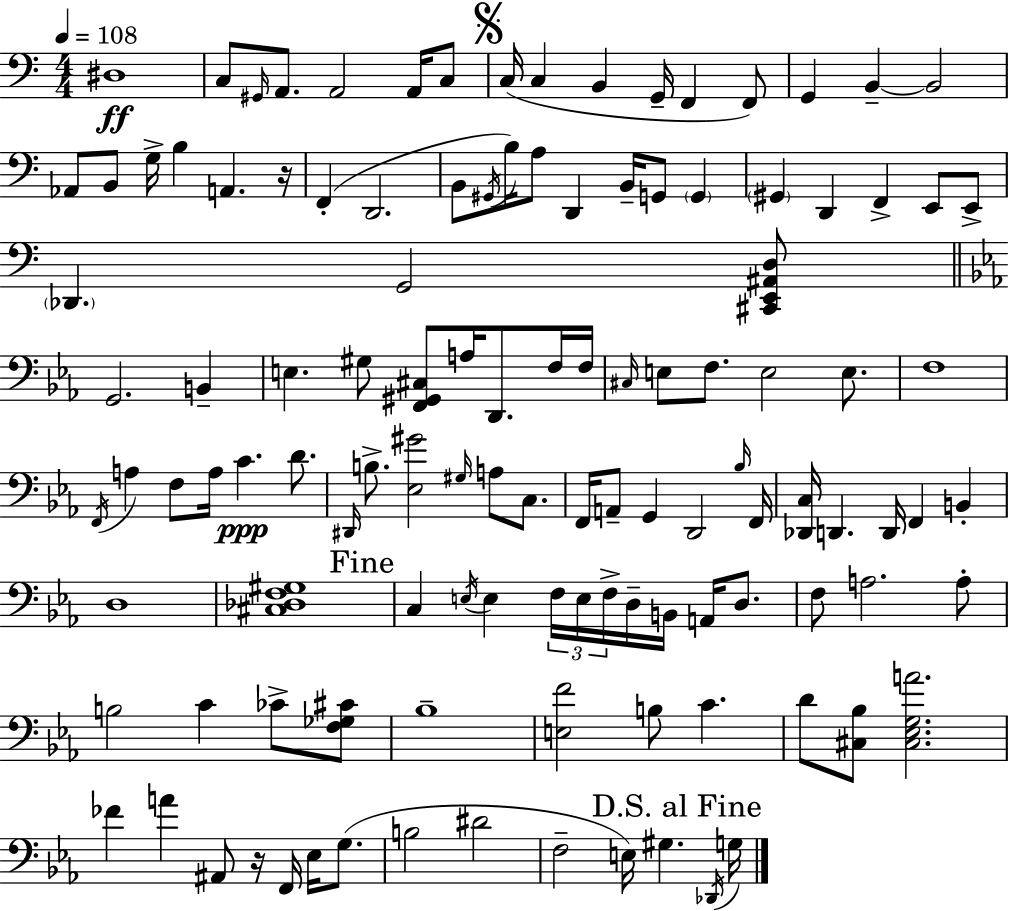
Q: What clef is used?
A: bass